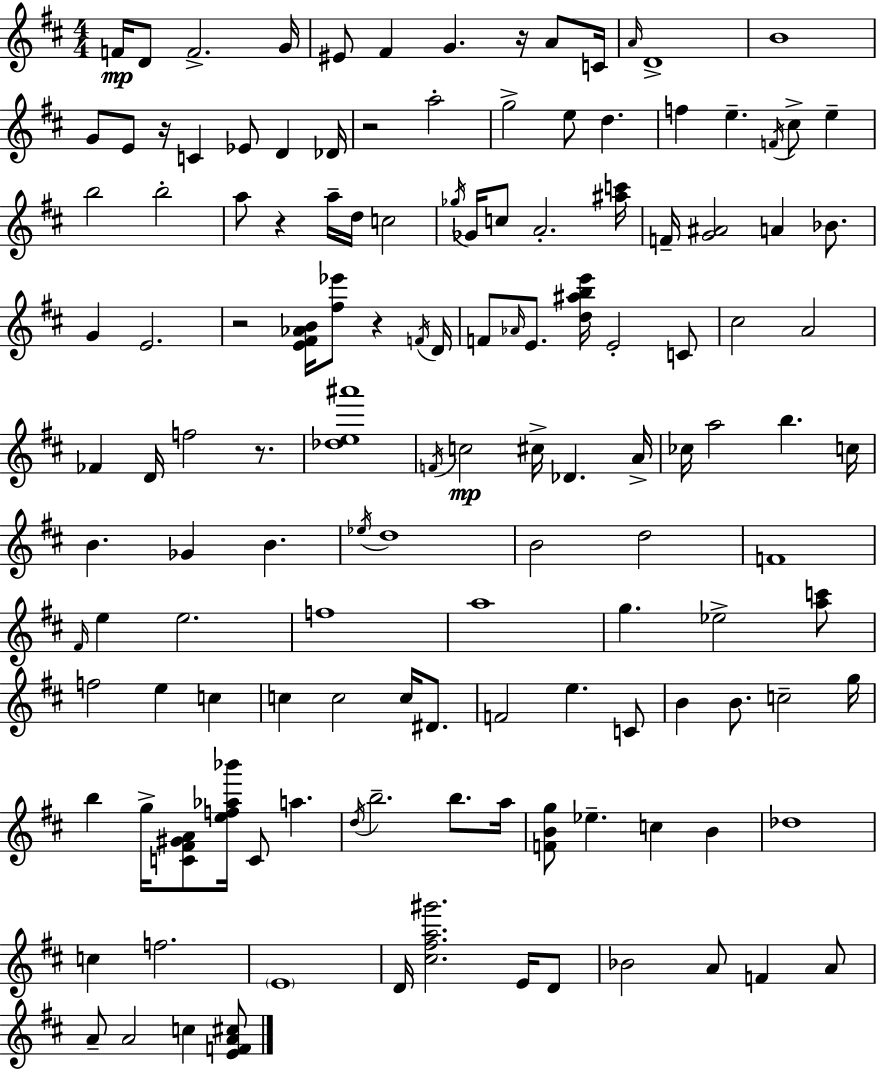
X:1
T:
M:4/4
L:1/8
K:D
!mp!=F/2 D !accent!=F6 G/2 | ^E F2 G3 z/2 A =C/2 | {A/2} !accent!D8 | B8 |
G E z/2 =C2 _E D2 _D/2 | z4 .a4 | !accent!g4 e d3 | =f2 !tenuto!e3 {/=F/2} !accent!c !tenuto!e2 |
b4 .b4 | a z2 !tenuto!a/2 d/2 =c4 | {/_g/2} _G/2 =c .A6 [^a=c']/2 | !tenuto!=F/2 [G^A]4 =A2 _B3/2 |
G2 E6 | z4 [EF_AB]/2 [f_e'] z2 {/=F/2} D/2 | =F {_A/2} E3/2 [d^abe']/2 .E4 =C | c4 A4 |
_F2 D/2 =f4 z3/2 | [_de^a']8 | {/=F/2} !mp!=c4 !accent!^c/2 _D3 !accent!A/2 | _c/2 a4 b3 =c/2 |
B3 _G2 B3 | {/_e/2} d8 | B4 d4 | =F8 |
{F/2} e2 e6 | =f8 | a8 | g3 !accent!_e4 [a=c'] |
=f4 e2 =c2 | =c2 =c4 =c/2 ^D3/2 | =F4 e3 =C | B2 B3/2 !tenuto!=c4 g/2 |
b2 !accent!g/2 [=CF^GA] [e=f_a_b']/2 =C =a3 | {/d/2} !tenuto!b6 b3/2 a/2 | [=FBg] !tenuto!_e3 =c2 B2 | _d8 |
=c2 =f6 | E8 | D/2 [cfa^g']6 E/2 D | _B4 A =F2 A |
!tenuto!A A4 =c2 [E=FA^c] |]